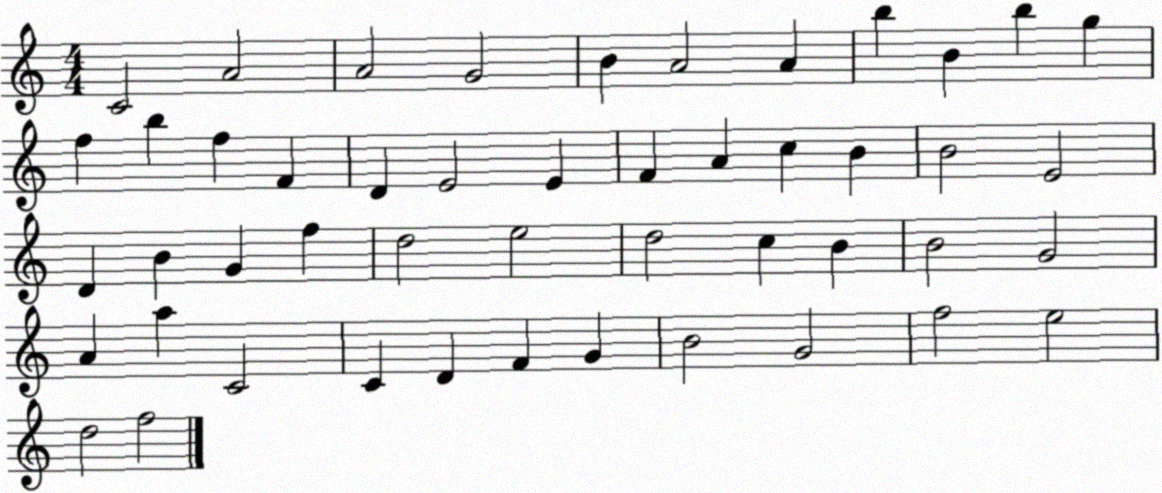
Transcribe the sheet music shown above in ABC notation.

X:1
T:
M:4/4
L:1/8
K:C
C4 A4 | A4 G4 | B2 A4 A2 | b2 B2 b2 g2 |
f2 b2 f2 F2 | D2 E4 E2 | F2 A2 c2 B2 | B4 E4 |
D2 B2 G2 f2 | d4 e4 | d4 c2 B2 | B4 G4 |
A2 a2 C4 | C2 D2 F2 G2 | B4 G4 | f4 e4 |
d4 f4 |]